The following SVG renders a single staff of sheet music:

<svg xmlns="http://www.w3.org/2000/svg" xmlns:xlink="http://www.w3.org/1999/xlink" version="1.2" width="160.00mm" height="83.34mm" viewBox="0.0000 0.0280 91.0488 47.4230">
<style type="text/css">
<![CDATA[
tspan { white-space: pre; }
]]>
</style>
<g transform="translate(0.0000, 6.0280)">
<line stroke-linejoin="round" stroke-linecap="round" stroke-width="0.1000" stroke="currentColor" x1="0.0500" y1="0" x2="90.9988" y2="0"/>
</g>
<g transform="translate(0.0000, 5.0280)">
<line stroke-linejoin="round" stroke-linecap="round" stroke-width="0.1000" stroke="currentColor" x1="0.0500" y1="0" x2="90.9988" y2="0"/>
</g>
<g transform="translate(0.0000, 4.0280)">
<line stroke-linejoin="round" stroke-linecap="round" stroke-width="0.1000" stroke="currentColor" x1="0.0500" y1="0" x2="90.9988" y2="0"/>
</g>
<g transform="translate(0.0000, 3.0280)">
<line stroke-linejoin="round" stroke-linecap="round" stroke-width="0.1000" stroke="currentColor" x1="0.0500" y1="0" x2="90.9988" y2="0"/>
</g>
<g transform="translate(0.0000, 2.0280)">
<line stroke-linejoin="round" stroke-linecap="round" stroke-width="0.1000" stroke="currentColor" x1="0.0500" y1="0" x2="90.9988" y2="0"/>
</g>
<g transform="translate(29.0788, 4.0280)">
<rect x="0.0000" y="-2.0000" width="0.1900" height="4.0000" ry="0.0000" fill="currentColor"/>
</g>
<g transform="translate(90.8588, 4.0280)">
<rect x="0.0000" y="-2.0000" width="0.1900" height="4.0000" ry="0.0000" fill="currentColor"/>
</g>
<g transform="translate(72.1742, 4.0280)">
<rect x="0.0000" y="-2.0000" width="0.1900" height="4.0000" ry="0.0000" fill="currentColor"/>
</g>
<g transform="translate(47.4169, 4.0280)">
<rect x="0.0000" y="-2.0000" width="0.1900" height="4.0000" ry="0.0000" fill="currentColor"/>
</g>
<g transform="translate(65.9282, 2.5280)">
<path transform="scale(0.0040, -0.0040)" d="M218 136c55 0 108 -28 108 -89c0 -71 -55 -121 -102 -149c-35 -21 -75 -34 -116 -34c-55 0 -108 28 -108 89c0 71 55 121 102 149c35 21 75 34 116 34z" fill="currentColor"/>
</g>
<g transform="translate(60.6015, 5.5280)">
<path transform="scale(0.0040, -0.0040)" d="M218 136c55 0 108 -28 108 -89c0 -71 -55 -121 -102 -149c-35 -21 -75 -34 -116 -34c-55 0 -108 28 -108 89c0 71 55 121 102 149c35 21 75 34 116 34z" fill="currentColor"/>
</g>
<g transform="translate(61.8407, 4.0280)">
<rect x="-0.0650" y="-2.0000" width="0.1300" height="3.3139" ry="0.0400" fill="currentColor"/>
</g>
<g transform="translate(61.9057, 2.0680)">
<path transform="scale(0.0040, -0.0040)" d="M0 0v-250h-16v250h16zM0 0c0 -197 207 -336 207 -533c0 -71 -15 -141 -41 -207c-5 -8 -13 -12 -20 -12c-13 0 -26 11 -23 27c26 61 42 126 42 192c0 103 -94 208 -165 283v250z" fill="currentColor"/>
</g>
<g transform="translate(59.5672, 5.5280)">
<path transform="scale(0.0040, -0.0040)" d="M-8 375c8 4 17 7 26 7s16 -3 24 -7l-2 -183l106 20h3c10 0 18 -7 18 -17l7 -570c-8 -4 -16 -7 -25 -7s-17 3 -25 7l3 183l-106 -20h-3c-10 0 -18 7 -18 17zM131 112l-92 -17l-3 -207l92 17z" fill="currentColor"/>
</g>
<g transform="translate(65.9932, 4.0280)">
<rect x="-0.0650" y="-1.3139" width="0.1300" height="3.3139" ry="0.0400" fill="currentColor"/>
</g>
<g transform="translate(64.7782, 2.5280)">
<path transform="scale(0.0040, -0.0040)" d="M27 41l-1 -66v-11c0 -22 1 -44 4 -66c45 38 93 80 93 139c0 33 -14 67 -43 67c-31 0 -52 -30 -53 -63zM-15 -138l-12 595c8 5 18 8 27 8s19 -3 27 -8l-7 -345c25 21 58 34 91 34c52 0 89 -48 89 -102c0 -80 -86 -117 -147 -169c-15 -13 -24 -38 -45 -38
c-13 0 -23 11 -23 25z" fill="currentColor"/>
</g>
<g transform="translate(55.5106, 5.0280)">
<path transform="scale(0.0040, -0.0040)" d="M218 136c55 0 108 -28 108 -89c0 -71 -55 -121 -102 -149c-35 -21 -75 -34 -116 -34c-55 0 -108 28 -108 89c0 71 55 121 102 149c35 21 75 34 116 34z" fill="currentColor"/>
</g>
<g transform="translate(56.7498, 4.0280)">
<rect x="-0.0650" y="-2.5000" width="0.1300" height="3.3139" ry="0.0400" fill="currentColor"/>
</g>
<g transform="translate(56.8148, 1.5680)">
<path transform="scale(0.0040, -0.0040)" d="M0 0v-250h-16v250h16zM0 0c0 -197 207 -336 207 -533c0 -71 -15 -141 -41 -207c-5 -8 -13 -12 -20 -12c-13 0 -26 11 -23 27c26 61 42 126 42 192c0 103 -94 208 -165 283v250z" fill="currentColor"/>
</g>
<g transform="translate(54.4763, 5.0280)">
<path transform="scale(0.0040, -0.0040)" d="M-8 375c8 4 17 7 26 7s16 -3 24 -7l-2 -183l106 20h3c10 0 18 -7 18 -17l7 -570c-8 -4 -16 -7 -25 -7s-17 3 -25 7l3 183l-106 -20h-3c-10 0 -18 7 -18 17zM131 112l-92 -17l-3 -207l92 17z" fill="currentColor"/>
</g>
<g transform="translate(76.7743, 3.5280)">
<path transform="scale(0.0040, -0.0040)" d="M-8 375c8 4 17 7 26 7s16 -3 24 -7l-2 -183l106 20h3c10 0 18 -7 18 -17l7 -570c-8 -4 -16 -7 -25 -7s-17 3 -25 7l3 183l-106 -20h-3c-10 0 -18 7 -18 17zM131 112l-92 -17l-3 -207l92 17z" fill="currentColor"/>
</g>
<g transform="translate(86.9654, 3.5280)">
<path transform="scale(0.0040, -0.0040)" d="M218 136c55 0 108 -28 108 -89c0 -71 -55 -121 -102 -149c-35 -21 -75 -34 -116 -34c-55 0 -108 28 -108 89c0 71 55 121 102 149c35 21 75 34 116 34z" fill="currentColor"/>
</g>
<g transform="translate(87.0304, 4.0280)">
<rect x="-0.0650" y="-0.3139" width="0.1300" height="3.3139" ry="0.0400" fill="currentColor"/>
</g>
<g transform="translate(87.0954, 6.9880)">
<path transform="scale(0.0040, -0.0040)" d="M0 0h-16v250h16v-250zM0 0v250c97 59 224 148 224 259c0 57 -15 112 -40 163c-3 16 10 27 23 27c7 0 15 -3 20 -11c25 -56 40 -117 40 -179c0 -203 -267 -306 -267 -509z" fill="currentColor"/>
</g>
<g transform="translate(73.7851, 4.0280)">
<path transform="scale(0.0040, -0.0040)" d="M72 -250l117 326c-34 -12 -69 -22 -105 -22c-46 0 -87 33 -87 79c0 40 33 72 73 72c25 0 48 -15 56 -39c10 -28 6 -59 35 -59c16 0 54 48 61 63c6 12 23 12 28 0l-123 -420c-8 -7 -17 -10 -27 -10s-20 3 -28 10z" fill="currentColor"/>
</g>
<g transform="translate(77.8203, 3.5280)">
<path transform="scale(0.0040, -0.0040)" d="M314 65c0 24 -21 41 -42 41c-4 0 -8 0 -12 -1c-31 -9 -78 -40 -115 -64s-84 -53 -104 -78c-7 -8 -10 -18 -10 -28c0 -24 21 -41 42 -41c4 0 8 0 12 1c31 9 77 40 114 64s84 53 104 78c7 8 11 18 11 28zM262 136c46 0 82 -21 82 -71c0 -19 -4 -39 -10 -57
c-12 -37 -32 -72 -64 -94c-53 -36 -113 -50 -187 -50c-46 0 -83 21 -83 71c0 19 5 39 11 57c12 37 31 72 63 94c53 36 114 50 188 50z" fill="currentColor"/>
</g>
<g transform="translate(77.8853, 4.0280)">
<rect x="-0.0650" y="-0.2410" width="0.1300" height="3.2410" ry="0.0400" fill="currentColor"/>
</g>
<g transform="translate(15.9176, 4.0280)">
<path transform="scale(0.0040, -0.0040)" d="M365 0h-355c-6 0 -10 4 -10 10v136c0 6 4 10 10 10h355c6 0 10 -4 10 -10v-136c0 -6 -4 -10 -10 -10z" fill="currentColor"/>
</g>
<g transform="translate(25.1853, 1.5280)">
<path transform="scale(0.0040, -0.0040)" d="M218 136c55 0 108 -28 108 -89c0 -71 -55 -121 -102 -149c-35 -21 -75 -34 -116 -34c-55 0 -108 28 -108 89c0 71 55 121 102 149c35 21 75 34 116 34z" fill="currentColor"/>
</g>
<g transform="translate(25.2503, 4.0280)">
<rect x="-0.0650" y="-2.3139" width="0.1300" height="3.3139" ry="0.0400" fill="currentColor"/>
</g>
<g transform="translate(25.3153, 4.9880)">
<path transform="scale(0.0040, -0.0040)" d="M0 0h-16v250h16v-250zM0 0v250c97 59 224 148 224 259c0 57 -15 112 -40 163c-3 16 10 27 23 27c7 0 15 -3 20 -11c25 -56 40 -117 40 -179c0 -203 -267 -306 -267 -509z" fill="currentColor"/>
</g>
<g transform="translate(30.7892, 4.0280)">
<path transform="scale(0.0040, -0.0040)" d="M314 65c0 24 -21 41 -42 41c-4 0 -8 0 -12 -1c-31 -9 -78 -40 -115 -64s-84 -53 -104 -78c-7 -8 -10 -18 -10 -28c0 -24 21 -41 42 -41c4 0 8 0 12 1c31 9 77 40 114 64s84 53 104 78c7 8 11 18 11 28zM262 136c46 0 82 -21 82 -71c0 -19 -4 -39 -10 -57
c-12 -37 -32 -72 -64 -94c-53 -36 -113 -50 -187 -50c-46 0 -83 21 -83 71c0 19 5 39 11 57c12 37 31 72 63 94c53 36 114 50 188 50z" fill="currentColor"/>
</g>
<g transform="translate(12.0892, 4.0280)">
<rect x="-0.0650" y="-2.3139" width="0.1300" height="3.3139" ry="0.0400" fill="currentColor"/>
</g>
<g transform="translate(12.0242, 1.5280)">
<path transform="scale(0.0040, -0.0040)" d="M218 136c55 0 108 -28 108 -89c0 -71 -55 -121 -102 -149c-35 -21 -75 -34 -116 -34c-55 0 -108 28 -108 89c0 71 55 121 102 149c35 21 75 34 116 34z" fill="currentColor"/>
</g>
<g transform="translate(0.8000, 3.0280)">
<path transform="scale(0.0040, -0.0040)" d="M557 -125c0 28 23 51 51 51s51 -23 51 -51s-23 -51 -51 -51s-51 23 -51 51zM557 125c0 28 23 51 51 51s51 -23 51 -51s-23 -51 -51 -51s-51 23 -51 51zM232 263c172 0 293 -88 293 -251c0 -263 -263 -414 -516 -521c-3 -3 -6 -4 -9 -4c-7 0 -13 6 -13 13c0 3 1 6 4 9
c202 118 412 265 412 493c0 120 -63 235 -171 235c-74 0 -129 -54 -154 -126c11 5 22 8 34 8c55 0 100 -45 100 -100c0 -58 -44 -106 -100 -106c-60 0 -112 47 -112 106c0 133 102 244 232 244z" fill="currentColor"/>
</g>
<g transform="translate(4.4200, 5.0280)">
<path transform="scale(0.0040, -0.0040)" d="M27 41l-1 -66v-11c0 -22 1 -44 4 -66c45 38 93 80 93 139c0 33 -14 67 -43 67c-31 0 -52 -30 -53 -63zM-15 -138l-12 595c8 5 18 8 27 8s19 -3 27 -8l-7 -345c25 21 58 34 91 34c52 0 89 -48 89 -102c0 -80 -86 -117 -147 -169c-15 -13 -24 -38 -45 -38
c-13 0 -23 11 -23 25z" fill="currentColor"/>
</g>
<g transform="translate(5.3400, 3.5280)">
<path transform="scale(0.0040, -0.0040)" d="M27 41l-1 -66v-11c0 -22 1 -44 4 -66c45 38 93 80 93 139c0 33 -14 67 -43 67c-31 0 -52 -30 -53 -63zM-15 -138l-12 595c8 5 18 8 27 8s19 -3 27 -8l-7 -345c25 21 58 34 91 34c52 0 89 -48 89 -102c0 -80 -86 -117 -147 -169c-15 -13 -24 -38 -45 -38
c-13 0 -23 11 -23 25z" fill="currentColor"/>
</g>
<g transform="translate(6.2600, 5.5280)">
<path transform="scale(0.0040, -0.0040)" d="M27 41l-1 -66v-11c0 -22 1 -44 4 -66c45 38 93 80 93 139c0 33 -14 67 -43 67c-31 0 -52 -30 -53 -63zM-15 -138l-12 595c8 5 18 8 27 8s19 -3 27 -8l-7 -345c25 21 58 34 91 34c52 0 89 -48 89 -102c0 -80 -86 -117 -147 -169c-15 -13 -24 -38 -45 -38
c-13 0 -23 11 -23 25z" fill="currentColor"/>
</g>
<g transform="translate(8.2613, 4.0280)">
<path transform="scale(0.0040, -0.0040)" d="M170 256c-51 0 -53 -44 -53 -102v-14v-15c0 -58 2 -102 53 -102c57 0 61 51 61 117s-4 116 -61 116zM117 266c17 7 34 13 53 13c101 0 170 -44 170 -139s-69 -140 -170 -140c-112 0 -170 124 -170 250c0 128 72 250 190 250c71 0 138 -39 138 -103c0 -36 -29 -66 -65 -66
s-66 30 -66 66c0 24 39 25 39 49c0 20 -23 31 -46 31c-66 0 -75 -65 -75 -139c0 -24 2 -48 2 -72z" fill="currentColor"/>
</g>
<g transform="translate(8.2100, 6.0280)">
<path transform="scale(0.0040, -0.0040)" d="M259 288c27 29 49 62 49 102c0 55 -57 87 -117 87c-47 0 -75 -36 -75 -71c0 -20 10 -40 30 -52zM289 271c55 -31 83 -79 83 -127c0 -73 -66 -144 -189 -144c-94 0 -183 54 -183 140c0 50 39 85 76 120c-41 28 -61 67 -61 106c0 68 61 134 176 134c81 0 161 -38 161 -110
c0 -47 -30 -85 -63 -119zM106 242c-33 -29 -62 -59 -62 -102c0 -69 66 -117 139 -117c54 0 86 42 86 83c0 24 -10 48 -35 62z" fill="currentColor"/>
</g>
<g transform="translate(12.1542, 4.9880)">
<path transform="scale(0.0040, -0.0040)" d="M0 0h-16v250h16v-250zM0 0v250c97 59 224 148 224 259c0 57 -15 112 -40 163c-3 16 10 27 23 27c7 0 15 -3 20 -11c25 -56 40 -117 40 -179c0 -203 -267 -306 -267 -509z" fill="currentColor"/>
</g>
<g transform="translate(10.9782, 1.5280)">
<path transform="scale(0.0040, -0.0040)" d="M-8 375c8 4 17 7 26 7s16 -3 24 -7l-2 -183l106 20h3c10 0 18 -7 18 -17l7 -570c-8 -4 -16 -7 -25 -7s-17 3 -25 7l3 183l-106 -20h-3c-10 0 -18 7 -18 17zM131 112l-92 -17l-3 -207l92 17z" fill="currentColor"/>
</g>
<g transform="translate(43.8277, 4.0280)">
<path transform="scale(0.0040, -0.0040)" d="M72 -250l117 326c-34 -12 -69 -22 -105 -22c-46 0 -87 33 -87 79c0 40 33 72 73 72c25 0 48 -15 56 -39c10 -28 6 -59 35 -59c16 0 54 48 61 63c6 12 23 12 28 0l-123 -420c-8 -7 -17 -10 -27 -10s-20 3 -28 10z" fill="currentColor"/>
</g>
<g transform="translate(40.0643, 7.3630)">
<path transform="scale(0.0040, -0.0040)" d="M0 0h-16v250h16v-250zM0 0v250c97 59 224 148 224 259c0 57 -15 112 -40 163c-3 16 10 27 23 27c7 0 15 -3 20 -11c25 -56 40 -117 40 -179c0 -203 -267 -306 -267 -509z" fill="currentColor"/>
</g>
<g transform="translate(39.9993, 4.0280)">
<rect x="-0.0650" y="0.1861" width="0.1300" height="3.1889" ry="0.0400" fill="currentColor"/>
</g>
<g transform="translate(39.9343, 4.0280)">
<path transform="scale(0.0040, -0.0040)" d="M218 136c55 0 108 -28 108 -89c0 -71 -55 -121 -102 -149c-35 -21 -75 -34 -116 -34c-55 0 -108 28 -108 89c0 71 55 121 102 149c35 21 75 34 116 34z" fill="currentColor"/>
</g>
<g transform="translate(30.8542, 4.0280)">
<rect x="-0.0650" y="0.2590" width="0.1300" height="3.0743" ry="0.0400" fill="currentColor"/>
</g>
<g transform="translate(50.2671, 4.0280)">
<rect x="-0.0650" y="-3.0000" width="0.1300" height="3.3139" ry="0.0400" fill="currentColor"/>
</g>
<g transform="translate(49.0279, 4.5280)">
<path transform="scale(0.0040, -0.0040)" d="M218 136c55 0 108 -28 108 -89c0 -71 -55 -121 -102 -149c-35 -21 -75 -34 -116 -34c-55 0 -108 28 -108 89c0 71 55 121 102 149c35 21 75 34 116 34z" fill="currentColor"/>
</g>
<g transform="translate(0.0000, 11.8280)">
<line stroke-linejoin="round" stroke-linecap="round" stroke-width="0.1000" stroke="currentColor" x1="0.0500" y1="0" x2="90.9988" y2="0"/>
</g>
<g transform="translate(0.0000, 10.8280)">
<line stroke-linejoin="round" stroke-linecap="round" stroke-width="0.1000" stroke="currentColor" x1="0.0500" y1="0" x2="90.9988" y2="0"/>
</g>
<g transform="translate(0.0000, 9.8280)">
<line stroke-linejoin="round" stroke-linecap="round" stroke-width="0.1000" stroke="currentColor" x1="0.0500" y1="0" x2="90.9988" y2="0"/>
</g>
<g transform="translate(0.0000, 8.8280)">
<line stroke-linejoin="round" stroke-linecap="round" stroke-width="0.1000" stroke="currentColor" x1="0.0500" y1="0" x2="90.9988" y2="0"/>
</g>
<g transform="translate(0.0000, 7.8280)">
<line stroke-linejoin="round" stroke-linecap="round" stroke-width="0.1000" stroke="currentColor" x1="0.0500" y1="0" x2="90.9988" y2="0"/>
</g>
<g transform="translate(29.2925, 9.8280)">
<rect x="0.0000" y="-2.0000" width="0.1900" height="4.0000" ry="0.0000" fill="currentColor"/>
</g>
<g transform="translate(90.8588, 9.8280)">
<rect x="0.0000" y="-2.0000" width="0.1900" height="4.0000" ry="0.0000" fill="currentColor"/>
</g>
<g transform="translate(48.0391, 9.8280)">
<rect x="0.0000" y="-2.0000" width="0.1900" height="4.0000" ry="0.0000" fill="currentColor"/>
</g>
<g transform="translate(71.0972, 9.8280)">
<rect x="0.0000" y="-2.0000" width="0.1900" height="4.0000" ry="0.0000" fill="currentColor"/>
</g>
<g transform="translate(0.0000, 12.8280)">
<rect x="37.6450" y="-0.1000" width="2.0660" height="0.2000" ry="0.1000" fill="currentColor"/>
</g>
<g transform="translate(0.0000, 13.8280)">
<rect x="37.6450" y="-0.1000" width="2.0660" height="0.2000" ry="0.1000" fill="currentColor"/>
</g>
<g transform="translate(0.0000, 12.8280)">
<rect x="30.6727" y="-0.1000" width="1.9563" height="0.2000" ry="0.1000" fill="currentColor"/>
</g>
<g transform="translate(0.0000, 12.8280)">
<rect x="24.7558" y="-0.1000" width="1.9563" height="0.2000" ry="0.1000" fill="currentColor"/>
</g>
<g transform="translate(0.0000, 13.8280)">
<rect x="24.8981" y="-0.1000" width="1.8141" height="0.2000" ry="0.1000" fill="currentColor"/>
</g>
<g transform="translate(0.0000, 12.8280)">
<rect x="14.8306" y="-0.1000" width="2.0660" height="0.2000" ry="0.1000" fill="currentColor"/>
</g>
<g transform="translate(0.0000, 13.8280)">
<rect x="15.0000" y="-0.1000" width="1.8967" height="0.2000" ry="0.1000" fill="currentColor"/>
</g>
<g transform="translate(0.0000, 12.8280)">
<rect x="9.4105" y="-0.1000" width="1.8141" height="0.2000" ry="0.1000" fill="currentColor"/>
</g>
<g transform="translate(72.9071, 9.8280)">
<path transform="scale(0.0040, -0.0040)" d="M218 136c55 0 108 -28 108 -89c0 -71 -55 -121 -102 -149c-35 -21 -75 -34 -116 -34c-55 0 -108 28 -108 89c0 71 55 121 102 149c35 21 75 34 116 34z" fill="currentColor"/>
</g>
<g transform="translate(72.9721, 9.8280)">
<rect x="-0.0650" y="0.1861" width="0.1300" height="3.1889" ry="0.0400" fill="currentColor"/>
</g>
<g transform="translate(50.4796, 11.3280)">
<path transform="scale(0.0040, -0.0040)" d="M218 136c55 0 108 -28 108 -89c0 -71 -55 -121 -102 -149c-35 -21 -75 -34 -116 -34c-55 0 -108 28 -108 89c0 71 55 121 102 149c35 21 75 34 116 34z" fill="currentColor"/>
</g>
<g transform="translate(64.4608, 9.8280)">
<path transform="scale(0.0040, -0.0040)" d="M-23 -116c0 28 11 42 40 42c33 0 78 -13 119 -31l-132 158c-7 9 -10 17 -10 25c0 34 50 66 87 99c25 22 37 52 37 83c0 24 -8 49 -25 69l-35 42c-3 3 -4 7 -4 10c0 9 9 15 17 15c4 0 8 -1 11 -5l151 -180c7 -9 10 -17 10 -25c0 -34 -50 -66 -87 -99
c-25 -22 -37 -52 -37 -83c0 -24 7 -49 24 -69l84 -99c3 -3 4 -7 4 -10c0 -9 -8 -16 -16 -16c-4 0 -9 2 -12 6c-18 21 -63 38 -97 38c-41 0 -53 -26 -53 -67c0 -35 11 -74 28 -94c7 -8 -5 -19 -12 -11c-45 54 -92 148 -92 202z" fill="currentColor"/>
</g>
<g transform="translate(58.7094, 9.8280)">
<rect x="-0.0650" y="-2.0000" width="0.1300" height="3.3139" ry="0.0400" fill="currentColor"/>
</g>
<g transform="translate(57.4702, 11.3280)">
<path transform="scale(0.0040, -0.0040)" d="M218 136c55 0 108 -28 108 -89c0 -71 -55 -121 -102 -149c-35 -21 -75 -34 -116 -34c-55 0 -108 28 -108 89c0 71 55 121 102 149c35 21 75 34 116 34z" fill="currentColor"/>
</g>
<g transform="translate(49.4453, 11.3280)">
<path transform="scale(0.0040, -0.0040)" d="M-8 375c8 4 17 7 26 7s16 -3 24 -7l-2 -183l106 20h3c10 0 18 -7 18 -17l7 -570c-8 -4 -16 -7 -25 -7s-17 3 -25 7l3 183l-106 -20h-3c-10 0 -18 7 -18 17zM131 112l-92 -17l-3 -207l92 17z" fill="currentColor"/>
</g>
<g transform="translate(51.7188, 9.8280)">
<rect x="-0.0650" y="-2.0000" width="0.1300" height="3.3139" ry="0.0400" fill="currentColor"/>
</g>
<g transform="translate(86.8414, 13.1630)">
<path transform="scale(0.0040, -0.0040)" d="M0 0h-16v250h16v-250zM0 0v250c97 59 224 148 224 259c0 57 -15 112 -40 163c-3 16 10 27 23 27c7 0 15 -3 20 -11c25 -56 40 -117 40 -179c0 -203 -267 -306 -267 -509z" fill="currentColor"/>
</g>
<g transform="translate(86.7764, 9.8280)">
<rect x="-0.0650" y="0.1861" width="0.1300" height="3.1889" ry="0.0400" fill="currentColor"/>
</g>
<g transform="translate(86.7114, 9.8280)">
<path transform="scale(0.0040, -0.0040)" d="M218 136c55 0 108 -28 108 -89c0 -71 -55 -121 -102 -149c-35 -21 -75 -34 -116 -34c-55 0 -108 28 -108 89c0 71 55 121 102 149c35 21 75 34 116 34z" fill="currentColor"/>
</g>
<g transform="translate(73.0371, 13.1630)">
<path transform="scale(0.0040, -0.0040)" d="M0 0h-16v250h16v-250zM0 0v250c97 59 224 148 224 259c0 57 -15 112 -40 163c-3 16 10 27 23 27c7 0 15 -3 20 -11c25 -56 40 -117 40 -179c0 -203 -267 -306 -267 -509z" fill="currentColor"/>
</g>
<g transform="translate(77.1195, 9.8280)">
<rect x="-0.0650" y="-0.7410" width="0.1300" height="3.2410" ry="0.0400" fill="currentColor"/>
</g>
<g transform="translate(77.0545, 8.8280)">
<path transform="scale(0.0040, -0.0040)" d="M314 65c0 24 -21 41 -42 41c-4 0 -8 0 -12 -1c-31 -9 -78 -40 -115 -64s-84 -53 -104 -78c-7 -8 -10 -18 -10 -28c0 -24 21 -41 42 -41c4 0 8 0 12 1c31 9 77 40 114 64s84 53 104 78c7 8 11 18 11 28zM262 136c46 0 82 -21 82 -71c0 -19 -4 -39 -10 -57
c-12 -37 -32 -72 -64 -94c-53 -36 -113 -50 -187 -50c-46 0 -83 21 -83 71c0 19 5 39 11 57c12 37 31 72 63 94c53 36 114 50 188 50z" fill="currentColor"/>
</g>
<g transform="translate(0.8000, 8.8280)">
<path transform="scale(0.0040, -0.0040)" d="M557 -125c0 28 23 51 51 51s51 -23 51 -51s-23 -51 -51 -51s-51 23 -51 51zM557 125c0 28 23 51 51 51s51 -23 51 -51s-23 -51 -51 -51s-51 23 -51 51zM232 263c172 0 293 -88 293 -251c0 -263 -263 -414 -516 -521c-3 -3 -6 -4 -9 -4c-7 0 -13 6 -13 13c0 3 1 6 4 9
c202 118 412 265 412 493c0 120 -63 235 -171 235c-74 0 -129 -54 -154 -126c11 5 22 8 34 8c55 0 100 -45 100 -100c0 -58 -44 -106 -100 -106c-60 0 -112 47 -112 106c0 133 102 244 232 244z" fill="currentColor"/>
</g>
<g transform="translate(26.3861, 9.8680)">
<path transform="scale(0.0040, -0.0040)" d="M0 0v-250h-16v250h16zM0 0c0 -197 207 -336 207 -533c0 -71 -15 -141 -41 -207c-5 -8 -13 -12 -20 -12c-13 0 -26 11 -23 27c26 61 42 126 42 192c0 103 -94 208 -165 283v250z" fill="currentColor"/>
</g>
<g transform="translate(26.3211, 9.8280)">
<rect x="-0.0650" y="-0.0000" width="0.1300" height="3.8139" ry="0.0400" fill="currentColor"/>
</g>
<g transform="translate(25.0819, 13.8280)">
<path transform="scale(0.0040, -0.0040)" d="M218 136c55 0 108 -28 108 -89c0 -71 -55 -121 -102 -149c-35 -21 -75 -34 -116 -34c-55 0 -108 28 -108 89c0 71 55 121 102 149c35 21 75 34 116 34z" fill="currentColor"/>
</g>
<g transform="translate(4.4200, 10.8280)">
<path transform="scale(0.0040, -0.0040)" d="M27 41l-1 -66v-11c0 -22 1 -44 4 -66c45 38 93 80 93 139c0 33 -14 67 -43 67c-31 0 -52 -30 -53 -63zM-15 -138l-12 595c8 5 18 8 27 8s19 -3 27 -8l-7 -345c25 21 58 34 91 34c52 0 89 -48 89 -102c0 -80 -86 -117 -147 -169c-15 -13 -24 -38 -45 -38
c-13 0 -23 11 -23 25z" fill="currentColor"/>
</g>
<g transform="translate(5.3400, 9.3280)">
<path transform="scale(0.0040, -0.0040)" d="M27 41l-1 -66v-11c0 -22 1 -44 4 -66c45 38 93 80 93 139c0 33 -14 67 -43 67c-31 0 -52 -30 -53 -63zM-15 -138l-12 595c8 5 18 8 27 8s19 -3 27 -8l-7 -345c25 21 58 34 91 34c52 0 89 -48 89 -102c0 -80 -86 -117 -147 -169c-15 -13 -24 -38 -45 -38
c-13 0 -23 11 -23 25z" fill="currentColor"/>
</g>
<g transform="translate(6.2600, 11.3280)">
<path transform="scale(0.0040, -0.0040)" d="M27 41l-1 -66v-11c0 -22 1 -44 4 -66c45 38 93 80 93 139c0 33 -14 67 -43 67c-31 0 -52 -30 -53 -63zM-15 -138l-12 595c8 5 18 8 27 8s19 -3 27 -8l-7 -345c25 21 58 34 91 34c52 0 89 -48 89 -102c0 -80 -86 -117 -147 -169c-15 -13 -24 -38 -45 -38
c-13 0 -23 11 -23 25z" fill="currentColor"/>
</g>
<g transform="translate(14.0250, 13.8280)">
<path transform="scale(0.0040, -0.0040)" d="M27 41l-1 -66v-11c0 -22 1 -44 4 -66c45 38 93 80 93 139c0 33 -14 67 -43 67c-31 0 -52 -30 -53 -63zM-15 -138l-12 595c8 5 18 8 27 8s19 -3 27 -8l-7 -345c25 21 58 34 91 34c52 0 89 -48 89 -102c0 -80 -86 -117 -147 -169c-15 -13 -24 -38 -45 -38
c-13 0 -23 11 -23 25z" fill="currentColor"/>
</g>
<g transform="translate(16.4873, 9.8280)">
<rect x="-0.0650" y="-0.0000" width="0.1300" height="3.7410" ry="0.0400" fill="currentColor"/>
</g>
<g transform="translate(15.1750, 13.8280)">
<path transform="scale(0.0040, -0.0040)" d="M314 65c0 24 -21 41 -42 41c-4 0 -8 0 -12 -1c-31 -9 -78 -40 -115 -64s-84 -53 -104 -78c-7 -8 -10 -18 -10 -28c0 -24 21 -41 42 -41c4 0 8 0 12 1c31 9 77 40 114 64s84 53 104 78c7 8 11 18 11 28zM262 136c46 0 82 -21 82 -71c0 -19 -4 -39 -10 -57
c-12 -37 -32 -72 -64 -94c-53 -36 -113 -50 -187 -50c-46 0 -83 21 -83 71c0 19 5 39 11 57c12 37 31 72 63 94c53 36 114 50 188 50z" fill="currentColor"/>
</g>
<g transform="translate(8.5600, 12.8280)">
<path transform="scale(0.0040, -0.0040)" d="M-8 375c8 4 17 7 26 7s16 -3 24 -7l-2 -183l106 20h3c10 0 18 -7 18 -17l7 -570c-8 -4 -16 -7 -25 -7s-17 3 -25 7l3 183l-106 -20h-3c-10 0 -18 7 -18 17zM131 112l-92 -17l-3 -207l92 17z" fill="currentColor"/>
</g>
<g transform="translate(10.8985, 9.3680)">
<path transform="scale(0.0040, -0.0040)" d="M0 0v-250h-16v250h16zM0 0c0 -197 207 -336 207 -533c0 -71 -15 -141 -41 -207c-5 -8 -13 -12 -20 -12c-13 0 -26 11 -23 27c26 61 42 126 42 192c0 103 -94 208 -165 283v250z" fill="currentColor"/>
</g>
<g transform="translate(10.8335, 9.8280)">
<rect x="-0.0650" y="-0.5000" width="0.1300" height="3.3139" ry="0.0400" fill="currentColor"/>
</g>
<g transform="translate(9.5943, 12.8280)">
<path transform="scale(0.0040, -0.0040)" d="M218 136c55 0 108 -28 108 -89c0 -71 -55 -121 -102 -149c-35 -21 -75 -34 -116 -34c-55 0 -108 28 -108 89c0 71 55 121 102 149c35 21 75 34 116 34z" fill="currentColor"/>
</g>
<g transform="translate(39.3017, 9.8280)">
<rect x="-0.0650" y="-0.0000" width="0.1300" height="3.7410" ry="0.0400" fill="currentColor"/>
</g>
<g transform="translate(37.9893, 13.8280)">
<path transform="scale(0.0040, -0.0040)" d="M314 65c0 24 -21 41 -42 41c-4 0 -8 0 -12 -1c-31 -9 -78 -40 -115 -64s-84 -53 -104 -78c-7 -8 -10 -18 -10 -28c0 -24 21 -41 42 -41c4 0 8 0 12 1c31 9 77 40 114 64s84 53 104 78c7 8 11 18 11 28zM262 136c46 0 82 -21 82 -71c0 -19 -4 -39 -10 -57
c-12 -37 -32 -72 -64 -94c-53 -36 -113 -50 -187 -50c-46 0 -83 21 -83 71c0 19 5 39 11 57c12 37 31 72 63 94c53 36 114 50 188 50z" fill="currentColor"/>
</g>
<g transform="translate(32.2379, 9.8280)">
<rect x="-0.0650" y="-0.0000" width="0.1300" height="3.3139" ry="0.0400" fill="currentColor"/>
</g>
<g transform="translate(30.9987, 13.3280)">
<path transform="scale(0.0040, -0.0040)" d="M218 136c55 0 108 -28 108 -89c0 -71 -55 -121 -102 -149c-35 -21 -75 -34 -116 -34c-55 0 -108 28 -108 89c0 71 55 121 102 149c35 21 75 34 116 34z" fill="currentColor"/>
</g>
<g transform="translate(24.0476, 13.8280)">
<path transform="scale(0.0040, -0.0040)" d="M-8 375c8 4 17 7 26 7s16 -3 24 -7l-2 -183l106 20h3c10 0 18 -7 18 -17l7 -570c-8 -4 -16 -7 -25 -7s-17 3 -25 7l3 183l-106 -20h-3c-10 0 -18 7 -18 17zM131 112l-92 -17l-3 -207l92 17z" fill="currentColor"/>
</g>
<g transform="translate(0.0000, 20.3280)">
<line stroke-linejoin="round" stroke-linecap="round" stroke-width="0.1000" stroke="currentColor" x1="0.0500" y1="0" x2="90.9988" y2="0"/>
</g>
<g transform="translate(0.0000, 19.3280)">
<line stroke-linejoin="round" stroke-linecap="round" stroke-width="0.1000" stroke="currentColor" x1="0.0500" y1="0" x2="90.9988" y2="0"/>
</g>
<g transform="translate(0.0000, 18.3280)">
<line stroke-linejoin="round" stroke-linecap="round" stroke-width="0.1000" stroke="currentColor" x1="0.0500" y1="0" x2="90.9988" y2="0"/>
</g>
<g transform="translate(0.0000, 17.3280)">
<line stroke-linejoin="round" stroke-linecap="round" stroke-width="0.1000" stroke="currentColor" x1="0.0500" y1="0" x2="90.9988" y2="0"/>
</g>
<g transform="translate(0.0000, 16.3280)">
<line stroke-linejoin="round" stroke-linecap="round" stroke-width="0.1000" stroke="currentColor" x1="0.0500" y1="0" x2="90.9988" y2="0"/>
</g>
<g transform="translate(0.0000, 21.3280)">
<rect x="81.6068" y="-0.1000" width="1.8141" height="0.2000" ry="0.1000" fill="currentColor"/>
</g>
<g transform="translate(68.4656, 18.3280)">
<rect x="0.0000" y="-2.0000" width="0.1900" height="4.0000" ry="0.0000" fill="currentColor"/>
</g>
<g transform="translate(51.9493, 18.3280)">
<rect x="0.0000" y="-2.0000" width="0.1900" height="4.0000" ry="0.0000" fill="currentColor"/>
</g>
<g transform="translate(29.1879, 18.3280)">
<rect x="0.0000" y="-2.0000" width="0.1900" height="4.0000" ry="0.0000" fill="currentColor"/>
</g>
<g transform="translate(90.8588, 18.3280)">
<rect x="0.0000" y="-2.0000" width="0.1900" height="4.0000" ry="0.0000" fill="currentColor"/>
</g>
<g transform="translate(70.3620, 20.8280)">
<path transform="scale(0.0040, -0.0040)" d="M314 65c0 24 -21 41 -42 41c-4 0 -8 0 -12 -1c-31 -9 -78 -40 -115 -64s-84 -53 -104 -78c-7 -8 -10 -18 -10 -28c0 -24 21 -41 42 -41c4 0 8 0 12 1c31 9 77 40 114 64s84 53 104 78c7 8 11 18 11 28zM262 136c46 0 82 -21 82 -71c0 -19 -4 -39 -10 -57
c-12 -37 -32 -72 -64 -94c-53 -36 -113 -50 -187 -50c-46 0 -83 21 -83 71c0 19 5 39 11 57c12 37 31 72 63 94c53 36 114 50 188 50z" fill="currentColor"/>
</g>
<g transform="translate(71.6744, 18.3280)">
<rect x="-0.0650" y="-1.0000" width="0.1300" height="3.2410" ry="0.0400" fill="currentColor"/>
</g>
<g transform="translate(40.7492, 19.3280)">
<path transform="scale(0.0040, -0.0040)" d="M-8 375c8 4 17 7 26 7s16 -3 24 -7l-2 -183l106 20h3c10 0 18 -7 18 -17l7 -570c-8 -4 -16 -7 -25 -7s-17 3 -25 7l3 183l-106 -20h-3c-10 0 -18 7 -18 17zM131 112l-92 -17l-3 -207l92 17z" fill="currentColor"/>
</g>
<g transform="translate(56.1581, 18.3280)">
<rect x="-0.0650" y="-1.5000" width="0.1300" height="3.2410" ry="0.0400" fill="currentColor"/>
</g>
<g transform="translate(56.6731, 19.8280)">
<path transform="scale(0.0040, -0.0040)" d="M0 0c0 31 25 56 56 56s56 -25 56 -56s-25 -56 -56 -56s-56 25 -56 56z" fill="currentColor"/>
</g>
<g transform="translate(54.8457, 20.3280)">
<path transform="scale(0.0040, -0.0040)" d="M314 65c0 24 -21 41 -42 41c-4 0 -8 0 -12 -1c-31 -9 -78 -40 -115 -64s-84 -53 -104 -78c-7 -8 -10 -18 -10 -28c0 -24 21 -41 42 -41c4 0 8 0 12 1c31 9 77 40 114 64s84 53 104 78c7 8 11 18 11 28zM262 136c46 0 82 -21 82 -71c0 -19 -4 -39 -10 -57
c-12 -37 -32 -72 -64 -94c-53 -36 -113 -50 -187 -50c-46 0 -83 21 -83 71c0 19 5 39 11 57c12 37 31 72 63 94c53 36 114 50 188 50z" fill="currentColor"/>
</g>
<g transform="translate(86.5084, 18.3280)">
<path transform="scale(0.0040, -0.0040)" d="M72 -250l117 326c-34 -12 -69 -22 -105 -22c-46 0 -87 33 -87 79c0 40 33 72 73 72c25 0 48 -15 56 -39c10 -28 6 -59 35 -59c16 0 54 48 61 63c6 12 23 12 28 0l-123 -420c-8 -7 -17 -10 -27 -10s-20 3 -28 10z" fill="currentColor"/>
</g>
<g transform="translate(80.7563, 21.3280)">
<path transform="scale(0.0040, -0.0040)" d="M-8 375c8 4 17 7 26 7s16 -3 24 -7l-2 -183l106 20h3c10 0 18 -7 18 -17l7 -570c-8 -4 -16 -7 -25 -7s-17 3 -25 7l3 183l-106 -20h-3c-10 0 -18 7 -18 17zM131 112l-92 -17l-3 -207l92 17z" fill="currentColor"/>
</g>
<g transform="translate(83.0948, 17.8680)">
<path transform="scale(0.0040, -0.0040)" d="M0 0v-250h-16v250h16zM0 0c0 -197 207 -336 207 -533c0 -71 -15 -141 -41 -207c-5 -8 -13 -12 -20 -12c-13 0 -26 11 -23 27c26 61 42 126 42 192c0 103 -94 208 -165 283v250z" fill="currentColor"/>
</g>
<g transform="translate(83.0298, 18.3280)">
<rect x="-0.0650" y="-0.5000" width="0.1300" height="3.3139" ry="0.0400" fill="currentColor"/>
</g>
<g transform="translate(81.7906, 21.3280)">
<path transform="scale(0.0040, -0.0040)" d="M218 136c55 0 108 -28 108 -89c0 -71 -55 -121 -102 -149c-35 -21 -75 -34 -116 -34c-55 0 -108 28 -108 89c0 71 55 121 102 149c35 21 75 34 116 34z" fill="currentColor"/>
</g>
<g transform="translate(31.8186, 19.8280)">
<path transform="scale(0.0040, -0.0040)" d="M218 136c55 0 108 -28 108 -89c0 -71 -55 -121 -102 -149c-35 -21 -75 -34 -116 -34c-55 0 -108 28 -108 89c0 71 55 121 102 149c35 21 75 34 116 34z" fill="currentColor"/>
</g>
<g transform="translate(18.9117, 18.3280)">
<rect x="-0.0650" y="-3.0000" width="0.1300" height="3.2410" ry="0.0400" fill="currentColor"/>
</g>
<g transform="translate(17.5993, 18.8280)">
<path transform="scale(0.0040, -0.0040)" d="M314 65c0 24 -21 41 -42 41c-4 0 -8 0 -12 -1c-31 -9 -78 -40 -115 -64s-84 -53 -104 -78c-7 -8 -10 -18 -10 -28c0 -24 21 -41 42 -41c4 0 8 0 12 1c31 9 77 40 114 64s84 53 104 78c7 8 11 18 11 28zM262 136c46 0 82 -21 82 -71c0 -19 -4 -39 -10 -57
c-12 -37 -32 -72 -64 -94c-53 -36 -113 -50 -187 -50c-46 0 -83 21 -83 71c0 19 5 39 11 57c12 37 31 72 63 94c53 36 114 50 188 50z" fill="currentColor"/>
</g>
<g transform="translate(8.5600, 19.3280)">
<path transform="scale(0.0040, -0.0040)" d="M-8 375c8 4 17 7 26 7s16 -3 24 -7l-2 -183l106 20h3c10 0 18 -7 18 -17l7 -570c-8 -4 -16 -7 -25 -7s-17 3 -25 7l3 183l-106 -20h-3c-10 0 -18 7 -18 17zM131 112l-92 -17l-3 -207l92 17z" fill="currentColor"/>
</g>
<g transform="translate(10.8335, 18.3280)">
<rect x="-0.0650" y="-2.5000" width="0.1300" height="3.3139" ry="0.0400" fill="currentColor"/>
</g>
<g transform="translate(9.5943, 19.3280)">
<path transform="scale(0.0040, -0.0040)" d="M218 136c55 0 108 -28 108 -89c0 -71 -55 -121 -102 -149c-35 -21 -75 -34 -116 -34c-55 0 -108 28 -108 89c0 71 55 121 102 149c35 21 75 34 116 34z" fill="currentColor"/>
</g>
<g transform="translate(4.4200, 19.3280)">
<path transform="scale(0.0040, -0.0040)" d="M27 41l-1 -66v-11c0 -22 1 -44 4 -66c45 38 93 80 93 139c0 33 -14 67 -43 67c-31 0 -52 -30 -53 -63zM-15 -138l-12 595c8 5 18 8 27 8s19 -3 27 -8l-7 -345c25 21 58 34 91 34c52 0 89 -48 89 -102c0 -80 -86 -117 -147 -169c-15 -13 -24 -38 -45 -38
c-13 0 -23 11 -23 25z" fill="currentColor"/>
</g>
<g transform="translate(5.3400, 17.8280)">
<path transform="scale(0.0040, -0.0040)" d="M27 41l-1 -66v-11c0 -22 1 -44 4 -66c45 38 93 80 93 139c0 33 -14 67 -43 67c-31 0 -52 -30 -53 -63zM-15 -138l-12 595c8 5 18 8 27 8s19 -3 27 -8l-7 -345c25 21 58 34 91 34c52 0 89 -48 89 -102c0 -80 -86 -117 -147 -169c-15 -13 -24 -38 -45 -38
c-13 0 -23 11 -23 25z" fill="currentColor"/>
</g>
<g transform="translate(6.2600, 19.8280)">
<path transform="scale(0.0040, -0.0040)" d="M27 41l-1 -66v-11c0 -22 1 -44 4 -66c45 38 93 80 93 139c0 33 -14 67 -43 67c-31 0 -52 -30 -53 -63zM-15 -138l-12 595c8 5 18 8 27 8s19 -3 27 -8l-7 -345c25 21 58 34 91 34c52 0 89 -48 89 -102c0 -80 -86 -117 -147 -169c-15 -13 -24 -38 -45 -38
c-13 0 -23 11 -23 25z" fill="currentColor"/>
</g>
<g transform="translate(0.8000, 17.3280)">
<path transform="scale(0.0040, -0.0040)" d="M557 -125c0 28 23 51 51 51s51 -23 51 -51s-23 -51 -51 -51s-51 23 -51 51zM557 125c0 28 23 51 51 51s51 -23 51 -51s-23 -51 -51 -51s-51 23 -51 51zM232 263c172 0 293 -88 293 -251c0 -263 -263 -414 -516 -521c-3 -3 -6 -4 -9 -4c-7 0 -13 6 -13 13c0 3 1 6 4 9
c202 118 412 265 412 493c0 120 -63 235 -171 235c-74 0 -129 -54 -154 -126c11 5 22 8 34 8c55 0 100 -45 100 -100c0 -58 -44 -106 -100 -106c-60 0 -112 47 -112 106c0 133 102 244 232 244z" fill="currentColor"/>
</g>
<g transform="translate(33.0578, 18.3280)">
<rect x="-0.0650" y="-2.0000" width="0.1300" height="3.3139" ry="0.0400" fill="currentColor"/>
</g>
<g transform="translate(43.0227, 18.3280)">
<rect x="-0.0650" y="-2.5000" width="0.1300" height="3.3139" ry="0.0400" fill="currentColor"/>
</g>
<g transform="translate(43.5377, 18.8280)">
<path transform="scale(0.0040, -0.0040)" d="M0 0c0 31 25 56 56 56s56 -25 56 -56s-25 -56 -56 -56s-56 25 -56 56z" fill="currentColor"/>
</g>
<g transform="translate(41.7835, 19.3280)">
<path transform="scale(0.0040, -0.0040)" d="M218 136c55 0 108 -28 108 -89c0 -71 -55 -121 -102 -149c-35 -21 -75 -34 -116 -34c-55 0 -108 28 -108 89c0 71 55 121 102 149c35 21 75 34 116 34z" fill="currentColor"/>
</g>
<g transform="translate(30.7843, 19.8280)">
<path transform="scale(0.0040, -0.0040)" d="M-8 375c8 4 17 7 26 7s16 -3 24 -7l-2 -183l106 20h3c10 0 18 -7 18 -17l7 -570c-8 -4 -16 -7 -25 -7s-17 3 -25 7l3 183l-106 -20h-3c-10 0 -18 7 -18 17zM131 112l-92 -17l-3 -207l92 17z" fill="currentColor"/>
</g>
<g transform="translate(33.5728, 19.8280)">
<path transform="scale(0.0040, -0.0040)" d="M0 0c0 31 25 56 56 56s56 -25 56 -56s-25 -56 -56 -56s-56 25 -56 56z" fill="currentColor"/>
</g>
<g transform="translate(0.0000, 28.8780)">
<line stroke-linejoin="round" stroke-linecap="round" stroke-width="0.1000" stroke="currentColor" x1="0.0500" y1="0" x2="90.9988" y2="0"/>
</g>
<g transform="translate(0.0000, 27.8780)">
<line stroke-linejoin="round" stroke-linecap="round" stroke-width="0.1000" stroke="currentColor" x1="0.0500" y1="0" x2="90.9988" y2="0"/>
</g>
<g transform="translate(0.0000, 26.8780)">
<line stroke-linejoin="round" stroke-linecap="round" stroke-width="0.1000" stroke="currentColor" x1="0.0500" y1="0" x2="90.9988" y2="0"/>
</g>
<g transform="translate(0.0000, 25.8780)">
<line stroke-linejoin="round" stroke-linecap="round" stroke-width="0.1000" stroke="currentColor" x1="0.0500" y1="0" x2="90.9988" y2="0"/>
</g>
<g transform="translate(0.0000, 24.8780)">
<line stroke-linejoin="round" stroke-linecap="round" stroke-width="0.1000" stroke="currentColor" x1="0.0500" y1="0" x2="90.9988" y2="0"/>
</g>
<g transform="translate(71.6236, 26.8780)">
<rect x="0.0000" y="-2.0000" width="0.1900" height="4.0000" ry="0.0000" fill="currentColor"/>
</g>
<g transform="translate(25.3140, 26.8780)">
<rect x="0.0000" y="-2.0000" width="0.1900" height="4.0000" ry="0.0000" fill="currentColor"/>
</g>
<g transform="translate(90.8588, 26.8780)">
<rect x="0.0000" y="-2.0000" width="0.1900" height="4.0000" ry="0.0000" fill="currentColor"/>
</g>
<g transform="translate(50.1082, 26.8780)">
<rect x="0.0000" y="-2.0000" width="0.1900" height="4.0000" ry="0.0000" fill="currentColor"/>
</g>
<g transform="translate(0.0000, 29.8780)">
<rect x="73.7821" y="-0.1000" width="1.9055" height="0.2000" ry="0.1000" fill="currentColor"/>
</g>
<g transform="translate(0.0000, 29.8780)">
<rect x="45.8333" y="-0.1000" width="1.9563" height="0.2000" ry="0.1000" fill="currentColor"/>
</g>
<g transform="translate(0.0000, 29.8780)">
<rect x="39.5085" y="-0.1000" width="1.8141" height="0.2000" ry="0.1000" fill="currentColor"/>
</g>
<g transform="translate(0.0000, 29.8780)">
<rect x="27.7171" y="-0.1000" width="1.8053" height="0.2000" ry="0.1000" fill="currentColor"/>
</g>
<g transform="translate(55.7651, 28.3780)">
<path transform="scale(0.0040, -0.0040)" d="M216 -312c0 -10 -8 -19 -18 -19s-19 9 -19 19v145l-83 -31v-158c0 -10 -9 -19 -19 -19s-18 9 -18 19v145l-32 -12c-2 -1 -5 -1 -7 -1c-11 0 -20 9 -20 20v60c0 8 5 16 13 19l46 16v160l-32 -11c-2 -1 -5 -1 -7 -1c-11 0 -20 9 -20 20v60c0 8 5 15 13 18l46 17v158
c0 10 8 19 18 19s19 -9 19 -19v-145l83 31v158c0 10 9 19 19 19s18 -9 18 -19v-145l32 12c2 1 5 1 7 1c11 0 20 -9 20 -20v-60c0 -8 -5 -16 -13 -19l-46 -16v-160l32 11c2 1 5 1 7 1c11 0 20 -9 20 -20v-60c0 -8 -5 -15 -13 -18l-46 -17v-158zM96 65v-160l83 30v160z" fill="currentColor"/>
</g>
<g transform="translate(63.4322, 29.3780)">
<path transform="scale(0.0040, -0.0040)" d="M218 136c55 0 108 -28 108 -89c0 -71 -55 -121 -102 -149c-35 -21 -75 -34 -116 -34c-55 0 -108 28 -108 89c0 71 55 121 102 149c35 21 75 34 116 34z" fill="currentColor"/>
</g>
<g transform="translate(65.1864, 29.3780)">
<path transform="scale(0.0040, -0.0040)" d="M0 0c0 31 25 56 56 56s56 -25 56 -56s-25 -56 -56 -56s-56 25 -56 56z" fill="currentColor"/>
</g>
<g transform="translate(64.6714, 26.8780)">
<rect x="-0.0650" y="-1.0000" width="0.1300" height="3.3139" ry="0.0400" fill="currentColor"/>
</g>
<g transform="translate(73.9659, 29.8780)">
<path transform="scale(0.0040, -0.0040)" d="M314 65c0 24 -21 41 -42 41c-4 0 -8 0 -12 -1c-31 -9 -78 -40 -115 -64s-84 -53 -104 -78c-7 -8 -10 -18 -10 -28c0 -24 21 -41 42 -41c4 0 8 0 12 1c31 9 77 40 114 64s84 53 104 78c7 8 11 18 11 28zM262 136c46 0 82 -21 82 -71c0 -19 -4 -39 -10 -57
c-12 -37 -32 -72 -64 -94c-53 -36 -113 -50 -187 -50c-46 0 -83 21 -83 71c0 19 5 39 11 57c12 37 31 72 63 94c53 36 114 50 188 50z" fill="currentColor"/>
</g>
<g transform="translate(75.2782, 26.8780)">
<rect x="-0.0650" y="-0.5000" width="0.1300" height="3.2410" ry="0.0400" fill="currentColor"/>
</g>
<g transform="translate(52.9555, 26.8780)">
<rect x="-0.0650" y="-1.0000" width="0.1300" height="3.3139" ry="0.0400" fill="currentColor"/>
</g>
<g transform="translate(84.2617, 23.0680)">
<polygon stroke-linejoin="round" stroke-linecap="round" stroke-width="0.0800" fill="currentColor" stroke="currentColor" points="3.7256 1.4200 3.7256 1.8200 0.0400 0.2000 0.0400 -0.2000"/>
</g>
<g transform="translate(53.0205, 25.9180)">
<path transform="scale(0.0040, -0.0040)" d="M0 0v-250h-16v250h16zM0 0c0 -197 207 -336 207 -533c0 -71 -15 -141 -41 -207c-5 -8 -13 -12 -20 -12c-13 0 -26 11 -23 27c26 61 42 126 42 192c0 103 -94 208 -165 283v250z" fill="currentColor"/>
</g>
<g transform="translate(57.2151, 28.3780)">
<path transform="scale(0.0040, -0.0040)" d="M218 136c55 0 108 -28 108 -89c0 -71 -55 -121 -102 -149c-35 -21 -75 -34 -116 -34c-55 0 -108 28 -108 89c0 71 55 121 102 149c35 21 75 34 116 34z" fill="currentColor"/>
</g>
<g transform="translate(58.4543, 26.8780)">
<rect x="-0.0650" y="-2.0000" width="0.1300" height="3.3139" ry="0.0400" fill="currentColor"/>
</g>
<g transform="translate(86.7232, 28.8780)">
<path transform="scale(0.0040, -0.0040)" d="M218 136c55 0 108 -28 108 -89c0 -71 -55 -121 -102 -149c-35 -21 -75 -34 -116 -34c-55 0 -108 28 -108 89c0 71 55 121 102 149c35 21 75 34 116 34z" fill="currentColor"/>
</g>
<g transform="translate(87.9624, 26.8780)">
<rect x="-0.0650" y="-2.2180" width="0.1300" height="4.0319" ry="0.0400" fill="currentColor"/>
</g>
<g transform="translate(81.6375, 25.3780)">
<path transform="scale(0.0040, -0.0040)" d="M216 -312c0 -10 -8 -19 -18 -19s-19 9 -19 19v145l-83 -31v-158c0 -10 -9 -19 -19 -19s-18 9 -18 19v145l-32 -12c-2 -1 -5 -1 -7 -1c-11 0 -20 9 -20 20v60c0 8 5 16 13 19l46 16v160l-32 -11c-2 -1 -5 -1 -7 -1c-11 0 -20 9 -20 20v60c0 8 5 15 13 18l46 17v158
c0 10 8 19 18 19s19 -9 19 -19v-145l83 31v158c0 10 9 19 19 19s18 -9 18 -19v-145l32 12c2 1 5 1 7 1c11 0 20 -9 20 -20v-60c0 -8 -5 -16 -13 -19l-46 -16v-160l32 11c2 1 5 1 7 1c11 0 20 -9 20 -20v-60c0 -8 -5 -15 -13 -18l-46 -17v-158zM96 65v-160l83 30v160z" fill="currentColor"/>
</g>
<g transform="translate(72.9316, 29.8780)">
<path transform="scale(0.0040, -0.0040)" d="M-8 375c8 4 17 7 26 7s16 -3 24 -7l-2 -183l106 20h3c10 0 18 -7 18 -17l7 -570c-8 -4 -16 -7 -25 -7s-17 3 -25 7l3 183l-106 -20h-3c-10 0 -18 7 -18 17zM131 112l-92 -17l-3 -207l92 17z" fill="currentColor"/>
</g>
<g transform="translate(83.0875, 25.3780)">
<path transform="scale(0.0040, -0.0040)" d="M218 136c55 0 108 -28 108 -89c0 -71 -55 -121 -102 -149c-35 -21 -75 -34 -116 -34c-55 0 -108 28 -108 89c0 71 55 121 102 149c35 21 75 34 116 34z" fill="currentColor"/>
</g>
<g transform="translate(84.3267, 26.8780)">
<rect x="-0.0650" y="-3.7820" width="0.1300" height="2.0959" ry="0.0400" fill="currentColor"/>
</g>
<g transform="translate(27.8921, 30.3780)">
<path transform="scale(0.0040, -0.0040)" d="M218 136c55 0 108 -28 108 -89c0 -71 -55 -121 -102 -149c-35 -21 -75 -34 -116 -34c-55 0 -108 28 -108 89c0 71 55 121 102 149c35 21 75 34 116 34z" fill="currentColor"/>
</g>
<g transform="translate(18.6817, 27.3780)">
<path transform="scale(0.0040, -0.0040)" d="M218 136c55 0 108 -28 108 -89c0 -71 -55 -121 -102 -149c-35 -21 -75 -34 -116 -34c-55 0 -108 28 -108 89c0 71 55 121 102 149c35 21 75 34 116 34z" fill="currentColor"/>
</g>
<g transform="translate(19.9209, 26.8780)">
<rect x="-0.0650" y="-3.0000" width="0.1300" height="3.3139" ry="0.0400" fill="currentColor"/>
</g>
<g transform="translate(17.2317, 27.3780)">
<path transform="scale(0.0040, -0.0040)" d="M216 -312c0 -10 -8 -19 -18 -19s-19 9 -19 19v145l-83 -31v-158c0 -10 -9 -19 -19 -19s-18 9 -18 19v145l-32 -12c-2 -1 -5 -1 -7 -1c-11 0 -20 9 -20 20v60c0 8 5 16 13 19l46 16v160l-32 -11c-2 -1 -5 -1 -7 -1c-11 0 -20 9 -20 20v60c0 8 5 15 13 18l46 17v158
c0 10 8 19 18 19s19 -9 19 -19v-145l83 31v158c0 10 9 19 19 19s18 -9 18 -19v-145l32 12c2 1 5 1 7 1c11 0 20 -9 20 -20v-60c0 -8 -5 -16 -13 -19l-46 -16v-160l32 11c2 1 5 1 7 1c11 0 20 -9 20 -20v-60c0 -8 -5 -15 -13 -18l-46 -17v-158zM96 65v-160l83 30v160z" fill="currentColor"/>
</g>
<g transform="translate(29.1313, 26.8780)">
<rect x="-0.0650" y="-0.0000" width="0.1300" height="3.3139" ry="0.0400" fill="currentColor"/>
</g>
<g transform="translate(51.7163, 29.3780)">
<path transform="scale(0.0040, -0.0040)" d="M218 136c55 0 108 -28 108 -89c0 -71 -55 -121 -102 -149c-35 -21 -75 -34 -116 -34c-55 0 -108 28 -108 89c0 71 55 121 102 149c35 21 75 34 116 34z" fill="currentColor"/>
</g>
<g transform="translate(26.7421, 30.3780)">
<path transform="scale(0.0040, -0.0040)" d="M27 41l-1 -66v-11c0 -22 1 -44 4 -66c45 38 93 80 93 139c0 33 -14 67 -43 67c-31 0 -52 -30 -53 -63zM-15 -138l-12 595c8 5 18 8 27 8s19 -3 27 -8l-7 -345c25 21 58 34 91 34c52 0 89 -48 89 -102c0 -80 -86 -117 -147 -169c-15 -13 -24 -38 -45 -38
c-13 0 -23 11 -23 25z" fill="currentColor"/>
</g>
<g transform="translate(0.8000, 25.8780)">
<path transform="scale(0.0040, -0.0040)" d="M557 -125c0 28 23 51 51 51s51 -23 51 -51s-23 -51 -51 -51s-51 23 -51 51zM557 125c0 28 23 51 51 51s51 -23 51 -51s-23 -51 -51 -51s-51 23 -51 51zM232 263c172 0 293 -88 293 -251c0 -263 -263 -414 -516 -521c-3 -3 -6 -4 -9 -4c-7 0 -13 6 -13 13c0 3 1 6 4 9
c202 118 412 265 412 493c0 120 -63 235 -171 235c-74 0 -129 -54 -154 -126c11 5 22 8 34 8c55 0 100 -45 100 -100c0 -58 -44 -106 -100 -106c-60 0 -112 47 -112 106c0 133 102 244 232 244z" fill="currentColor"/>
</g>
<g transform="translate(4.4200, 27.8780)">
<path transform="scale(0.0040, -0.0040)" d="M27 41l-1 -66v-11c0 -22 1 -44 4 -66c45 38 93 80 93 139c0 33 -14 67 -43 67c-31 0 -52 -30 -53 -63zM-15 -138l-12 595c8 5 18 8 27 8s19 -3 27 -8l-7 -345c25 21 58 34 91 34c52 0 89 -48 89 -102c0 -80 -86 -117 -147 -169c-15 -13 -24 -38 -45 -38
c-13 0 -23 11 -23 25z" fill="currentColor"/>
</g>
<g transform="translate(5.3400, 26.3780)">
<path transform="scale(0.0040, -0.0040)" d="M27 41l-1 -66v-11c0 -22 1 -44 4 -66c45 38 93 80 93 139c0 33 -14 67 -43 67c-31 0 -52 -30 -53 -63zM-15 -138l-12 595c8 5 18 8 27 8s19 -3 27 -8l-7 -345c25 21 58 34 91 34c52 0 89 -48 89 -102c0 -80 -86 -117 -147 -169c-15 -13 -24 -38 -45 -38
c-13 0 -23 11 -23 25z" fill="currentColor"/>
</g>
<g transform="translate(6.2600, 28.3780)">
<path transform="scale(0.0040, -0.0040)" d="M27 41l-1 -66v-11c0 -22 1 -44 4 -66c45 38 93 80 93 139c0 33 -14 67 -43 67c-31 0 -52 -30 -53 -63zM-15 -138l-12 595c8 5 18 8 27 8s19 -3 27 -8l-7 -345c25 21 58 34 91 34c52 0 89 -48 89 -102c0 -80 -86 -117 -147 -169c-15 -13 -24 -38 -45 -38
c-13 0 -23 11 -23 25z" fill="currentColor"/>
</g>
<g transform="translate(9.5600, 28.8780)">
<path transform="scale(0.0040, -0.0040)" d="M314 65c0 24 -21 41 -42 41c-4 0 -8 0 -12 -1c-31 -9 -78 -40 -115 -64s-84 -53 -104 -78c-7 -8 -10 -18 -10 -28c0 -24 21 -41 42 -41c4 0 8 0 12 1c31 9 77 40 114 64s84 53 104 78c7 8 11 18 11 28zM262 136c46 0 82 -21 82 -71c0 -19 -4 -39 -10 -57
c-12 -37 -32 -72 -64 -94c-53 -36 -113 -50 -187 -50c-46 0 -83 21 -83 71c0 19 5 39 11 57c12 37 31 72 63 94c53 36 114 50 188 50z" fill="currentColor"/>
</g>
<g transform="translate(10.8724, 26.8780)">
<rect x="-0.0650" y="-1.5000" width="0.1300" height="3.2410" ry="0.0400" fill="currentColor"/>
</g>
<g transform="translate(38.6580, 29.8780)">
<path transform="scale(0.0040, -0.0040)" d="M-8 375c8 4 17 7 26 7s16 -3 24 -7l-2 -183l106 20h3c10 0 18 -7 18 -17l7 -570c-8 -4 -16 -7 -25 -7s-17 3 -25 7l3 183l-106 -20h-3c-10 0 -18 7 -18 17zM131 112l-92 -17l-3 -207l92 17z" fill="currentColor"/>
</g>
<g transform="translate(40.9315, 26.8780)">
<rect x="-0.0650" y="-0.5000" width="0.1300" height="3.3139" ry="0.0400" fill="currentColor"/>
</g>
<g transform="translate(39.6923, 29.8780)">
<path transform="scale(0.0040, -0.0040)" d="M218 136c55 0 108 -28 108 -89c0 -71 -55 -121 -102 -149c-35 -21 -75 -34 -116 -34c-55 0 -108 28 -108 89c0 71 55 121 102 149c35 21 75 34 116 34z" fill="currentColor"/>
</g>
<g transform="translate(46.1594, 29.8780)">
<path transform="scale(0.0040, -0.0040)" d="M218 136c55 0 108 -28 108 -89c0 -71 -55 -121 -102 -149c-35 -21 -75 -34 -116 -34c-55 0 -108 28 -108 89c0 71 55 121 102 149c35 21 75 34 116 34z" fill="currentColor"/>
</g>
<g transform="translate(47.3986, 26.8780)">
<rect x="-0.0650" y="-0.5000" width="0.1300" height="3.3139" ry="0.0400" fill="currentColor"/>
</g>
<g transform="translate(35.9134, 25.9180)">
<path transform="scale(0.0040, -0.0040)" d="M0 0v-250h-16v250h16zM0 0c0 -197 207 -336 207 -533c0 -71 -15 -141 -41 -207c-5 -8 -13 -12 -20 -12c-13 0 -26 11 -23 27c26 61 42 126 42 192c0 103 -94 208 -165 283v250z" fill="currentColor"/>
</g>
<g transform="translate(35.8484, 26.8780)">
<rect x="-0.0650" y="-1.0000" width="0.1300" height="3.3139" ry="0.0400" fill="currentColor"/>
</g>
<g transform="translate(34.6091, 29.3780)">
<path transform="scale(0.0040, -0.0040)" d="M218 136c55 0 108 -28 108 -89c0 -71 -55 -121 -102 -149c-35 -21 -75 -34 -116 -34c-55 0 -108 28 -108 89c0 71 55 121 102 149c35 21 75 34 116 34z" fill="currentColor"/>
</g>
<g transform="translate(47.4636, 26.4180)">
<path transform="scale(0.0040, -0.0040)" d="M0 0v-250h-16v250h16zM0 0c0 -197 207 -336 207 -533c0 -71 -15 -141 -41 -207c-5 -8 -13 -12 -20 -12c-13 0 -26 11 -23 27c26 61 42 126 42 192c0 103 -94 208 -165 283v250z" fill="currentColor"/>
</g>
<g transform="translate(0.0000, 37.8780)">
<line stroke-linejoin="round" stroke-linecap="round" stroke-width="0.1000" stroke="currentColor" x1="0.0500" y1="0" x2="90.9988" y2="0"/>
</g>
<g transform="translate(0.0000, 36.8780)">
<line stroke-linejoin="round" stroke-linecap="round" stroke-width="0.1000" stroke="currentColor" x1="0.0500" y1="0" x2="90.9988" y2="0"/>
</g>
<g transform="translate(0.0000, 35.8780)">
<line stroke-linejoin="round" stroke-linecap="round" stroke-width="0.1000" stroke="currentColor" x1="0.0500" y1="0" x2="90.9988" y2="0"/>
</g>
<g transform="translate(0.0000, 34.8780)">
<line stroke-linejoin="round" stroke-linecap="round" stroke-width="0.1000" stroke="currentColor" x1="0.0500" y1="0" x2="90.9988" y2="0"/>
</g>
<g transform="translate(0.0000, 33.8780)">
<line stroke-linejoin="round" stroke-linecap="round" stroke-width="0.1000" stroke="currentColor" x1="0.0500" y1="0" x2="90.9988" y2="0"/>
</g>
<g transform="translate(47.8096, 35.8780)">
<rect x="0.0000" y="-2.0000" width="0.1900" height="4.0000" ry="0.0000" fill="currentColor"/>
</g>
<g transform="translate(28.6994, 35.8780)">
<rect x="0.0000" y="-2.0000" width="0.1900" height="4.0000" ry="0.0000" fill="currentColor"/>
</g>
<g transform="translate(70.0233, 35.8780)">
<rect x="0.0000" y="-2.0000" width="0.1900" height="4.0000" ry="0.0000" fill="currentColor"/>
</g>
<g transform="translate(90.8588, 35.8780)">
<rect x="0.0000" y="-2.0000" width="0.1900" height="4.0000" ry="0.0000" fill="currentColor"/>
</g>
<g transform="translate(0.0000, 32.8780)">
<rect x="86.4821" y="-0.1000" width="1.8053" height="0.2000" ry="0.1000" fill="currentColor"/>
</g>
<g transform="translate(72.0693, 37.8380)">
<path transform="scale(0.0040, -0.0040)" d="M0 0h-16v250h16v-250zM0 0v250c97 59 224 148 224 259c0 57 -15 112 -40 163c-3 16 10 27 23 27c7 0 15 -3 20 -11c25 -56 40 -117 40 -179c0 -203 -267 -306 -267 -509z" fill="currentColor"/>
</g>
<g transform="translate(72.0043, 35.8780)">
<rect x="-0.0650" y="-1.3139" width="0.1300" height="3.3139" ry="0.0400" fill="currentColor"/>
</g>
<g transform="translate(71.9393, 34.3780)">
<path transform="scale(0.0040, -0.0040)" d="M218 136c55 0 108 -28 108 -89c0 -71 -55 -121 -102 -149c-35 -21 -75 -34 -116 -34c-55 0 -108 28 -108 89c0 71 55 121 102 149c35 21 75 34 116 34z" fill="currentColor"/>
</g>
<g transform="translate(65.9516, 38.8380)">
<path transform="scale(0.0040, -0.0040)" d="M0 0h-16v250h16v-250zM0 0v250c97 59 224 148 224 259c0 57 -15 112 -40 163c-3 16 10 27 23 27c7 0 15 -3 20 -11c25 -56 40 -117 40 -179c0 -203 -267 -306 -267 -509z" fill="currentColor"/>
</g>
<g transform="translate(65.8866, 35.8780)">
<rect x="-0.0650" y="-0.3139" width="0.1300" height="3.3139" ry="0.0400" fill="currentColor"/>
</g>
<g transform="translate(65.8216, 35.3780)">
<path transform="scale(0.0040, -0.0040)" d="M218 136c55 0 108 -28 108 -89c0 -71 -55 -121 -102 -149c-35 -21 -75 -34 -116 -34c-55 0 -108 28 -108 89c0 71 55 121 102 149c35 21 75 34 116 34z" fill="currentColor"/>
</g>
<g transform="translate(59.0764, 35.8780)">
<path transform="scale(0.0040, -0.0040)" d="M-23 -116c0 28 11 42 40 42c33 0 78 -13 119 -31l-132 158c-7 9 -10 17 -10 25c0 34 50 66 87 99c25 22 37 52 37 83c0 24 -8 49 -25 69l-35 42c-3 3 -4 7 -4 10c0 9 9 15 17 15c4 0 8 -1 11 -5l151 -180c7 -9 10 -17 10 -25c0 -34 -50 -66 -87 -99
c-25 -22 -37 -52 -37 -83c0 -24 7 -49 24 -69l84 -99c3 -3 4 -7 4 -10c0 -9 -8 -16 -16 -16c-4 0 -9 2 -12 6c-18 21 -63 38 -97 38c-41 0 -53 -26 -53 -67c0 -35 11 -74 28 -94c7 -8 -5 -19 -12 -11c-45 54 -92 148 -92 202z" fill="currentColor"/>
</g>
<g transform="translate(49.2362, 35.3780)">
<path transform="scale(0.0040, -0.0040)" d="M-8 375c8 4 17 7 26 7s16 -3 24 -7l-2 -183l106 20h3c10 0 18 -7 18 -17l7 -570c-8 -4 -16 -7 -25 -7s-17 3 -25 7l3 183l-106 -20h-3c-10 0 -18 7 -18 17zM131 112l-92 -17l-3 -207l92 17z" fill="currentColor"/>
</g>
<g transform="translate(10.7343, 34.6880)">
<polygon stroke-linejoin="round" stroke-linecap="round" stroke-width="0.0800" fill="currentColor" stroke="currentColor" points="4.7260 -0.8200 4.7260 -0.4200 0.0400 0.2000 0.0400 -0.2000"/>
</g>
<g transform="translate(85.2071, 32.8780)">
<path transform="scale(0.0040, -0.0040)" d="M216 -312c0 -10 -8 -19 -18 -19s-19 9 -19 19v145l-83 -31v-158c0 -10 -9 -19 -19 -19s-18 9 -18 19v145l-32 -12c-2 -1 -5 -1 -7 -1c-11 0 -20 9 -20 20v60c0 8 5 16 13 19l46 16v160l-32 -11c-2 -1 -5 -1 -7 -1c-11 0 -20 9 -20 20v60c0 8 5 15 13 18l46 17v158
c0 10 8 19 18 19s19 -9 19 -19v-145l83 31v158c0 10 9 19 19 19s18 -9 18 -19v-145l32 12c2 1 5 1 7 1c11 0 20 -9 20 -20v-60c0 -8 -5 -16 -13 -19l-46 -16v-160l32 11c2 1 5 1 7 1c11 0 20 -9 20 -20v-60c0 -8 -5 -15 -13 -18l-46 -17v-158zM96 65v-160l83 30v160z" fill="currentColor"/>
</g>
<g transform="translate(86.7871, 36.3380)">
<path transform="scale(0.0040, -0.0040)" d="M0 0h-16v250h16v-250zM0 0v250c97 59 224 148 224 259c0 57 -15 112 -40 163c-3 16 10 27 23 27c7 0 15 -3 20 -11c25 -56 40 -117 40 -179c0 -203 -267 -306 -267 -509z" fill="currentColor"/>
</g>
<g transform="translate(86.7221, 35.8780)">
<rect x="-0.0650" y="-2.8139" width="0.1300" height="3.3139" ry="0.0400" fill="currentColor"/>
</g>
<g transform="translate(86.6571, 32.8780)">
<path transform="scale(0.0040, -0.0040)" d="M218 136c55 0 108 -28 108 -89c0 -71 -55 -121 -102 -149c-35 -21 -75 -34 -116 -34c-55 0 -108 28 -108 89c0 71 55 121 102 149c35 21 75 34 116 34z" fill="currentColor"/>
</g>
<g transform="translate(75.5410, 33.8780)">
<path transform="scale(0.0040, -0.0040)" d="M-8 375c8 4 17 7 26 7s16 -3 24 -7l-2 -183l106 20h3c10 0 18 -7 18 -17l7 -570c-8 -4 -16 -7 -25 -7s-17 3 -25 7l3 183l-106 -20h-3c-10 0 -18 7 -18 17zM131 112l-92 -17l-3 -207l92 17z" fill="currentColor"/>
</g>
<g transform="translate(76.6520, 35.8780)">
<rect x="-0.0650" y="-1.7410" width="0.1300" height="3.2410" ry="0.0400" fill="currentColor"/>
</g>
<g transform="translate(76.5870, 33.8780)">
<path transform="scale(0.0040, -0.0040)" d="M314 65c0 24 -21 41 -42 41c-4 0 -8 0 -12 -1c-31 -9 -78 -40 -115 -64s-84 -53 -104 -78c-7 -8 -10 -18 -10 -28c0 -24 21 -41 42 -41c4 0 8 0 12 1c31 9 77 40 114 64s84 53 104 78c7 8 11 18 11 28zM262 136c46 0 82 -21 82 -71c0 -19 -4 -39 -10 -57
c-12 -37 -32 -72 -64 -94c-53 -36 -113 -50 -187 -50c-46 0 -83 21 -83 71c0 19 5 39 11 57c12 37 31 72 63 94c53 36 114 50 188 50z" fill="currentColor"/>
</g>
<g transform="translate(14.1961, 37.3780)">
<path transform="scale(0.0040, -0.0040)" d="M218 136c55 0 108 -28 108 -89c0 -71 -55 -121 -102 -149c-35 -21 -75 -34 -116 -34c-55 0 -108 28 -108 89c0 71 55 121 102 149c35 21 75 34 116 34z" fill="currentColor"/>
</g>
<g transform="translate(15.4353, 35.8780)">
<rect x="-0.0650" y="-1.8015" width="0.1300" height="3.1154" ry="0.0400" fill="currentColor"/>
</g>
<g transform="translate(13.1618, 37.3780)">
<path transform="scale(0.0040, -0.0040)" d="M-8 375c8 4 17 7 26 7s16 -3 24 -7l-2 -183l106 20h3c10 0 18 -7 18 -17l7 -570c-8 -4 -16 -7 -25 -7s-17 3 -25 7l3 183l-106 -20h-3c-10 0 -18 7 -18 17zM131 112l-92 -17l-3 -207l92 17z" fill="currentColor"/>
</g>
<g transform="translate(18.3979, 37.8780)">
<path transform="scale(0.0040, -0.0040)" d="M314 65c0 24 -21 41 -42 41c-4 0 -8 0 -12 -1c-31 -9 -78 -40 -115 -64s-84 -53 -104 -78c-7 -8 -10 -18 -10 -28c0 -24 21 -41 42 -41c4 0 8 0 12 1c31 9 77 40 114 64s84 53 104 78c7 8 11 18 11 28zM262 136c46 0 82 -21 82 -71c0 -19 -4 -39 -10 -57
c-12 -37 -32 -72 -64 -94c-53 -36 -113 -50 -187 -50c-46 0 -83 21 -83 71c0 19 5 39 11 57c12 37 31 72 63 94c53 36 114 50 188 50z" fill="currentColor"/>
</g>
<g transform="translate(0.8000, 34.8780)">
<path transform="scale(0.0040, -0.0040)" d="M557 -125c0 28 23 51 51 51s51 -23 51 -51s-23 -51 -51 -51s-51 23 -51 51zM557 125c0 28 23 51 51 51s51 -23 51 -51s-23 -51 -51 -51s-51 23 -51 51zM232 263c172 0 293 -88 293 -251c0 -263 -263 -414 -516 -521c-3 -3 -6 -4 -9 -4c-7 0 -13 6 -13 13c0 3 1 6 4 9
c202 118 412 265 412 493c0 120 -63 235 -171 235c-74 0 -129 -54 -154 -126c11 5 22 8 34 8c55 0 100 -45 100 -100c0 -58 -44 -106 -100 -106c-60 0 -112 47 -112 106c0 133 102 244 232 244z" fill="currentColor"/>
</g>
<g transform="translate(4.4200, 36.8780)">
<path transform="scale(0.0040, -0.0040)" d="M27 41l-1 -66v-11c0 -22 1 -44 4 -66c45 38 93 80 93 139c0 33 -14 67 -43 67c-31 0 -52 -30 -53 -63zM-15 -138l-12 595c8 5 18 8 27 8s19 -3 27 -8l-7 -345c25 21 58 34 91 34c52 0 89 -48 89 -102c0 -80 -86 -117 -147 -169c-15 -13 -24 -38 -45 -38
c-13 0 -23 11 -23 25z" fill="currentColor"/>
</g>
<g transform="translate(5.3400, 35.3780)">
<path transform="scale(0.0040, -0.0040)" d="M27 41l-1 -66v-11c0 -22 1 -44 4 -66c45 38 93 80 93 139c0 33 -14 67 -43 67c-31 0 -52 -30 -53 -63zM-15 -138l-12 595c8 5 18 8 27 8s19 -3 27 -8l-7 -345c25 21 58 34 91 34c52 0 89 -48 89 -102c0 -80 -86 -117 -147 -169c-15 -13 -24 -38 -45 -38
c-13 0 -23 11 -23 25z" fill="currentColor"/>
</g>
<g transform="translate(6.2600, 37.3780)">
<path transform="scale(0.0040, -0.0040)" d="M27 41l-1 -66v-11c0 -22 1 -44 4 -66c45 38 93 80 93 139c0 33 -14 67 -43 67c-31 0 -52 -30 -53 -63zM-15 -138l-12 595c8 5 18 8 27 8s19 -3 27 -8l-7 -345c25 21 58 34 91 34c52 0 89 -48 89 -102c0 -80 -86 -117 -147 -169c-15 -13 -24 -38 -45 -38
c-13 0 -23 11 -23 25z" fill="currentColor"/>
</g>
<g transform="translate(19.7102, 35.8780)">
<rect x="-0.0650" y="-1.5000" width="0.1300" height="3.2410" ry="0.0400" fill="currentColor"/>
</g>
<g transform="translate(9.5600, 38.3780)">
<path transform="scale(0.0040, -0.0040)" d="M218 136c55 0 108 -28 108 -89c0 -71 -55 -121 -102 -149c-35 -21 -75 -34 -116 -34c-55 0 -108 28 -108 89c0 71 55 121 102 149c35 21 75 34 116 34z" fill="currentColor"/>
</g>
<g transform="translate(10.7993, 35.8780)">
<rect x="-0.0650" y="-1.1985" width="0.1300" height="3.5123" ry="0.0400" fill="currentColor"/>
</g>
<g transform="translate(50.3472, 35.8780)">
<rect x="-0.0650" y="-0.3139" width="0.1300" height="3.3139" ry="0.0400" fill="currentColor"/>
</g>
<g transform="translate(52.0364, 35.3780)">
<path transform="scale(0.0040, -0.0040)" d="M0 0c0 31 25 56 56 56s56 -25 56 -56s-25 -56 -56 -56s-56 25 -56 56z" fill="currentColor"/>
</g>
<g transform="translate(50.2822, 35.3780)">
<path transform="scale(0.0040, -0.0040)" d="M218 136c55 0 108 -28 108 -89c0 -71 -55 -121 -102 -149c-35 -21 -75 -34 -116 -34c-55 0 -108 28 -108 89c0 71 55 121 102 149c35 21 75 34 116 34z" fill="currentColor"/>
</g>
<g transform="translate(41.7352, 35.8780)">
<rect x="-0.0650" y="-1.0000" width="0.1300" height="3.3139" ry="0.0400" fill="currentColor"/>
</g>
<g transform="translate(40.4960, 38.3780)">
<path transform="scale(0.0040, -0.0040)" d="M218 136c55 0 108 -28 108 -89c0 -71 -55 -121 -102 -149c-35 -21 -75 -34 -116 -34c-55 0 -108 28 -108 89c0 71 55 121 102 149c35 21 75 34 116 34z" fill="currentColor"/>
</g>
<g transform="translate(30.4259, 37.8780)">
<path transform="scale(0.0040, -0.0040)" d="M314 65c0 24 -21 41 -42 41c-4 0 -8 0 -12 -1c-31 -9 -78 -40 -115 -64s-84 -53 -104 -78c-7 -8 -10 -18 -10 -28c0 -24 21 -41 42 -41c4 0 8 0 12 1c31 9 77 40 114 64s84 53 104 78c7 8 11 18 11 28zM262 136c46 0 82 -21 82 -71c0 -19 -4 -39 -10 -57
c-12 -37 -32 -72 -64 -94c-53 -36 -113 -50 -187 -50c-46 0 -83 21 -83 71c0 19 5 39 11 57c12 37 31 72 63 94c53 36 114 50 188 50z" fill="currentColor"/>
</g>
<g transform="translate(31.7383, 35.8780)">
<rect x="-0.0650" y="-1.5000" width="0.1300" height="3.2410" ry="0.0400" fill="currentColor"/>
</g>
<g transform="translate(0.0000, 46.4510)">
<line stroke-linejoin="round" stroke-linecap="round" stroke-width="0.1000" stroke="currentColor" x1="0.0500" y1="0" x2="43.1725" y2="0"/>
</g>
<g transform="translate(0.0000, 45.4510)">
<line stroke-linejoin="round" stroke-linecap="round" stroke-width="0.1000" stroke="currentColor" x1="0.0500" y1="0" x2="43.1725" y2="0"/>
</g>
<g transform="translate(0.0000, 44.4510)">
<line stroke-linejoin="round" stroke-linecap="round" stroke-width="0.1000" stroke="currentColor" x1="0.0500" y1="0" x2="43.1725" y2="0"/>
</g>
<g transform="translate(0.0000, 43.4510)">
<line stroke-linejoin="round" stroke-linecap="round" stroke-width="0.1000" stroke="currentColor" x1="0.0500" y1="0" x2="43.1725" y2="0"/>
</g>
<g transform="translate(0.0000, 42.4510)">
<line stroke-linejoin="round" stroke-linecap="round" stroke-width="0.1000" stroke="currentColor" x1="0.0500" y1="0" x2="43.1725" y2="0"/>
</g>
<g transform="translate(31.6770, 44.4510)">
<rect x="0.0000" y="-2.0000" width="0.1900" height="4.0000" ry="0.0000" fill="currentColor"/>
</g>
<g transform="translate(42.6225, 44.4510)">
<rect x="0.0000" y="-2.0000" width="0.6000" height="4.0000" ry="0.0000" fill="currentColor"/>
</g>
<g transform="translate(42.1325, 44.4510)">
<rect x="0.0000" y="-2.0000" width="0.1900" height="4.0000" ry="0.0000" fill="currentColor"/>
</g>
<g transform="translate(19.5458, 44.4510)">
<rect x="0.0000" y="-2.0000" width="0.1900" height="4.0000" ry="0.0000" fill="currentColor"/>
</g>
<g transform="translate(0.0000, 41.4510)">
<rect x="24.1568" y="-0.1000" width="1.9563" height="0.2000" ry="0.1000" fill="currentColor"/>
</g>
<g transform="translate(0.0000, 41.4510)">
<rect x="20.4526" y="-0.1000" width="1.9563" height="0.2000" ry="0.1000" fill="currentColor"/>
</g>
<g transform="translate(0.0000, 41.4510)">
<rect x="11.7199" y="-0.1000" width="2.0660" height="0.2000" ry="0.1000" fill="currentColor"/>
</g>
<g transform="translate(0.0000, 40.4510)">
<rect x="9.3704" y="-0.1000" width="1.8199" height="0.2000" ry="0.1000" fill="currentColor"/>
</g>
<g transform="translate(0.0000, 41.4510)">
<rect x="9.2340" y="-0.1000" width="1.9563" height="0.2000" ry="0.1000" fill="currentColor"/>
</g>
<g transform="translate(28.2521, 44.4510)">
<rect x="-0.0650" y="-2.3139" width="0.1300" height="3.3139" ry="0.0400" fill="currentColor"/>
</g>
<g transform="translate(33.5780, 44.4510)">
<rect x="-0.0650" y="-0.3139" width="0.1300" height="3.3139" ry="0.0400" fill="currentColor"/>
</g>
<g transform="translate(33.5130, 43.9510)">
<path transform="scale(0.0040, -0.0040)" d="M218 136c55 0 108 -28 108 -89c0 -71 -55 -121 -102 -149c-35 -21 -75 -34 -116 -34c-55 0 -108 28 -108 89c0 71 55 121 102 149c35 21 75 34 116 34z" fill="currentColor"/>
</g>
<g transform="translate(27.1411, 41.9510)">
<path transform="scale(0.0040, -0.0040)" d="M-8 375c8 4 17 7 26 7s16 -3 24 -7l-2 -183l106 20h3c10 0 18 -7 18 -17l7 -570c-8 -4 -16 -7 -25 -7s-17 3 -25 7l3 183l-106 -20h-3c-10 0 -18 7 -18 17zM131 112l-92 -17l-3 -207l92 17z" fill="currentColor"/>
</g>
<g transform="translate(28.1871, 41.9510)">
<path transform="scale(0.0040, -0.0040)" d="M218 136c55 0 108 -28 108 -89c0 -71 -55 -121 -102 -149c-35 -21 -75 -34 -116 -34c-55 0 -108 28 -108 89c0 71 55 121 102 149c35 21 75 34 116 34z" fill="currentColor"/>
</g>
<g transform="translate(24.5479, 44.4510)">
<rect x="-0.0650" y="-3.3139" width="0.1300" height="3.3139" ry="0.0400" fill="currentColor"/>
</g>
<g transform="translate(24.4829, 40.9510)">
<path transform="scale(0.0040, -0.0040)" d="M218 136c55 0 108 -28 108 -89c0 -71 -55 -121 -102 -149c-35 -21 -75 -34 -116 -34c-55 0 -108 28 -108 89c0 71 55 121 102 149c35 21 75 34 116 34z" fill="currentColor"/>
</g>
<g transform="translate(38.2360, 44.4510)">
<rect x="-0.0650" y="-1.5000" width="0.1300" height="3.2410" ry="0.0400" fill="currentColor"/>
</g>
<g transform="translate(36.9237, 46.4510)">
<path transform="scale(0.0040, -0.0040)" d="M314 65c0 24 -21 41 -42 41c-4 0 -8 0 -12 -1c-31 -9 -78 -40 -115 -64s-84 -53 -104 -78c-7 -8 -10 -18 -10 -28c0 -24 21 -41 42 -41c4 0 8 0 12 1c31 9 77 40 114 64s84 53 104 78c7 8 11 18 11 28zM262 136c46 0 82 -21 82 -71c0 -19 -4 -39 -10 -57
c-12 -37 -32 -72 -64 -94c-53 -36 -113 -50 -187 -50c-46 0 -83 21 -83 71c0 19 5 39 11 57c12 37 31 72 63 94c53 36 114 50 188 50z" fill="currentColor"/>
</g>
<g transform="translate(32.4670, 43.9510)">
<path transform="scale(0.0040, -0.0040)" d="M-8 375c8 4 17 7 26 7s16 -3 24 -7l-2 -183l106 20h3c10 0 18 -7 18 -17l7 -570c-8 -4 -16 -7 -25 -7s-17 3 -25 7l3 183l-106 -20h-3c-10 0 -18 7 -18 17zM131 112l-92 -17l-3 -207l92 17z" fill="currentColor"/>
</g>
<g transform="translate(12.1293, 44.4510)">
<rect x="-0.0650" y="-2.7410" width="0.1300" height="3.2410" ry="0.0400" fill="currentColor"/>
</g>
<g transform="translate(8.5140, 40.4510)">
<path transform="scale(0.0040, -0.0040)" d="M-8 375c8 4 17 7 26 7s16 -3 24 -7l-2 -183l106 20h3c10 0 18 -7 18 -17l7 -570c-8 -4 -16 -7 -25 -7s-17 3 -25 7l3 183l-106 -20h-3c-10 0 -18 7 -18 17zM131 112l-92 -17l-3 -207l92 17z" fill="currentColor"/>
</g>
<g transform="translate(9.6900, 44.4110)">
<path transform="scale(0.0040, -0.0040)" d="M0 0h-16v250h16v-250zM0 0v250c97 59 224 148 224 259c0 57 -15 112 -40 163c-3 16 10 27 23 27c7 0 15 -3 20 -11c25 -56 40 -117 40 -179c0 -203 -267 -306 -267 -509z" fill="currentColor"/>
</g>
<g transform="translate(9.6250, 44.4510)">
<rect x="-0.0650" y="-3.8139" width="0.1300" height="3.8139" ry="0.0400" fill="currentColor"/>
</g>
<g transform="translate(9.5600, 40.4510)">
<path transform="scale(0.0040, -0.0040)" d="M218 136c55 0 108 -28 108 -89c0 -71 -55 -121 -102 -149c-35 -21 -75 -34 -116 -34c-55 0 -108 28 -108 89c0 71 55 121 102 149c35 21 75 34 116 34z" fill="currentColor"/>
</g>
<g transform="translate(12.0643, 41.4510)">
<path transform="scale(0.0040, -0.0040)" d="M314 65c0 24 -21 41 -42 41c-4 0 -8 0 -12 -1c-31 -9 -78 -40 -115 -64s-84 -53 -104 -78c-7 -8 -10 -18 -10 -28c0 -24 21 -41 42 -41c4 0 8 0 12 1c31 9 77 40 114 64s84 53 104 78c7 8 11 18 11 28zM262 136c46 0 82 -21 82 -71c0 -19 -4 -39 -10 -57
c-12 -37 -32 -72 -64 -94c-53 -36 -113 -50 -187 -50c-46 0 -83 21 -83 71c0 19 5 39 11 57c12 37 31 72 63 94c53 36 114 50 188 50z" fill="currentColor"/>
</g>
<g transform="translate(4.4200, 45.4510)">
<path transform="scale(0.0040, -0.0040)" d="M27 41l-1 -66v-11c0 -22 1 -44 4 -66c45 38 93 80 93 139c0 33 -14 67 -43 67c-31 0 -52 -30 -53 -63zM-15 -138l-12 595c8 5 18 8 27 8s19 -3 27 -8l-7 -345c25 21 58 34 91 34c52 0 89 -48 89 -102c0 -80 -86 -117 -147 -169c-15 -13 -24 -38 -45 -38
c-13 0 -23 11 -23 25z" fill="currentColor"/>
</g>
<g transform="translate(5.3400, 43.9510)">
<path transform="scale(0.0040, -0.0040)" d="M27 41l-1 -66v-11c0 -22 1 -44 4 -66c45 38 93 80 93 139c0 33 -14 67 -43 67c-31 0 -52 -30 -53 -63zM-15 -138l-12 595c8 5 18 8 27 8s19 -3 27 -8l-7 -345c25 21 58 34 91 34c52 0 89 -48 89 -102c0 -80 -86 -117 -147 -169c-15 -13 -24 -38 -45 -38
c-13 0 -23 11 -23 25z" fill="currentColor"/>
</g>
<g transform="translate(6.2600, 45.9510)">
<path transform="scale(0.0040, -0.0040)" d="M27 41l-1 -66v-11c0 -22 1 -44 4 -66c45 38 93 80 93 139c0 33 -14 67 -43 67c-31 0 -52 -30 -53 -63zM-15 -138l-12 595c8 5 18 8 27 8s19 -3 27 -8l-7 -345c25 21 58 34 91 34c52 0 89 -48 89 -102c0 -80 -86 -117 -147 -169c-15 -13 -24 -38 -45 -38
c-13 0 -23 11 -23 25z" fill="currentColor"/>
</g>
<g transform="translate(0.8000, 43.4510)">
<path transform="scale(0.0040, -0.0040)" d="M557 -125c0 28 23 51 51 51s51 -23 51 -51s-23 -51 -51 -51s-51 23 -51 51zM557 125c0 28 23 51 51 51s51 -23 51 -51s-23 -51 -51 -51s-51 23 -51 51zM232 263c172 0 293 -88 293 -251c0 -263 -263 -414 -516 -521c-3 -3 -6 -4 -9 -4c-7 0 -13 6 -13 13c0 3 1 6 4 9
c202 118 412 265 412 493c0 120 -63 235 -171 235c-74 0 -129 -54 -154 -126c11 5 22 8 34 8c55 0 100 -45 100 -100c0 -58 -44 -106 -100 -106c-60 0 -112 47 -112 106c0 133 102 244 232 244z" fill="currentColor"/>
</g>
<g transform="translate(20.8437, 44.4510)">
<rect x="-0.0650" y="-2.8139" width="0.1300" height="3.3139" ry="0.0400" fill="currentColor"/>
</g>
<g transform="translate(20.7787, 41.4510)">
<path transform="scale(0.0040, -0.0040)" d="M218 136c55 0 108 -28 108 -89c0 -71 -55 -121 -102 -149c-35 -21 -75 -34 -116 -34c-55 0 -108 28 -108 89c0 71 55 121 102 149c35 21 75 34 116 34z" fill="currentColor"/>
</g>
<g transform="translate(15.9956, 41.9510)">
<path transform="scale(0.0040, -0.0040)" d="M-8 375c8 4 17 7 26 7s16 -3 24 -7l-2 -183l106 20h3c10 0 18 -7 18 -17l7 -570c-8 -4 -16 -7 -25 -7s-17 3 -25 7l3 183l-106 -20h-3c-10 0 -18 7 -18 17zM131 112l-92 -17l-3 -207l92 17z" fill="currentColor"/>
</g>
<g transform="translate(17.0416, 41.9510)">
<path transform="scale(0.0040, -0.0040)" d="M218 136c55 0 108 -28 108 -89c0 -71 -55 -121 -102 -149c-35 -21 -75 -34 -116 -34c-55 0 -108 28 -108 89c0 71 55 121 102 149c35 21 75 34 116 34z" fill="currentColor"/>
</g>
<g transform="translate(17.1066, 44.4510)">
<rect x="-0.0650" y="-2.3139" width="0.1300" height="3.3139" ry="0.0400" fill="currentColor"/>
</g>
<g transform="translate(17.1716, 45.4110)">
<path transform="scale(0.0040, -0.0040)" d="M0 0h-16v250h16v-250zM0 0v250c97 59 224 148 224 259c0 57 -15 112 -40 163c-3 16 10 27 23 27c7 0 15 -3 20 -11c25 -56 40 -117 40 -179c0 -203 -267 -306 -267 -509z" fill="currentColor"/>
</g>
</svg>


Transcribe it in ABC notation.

X:1
T:
M:6/8
L:1/8
K:Eb clef=bass
=B, z4 =B, | D,4 D, z | C,2 =B,, =A,, _G,2 | z =E,4 =E, |
=E,, _C,,4 =C,, | D,,2 C,,4 | =A,,2 =A,,2 z2 | D, F,4 D, |
=B,,2 C,4 | =A,,3 =B,,3 | G,,6 | F,,4 =E,, z |
G,,4 ^C,2 | _D,,2 F,, =E,,2 =E,, | F,, ^A,,2 F,,3 | =E,,4 ^G, =G,, |
F,, =A,, G,,4 | G,,4 F,,2 | =E,3 z2 =E, | G, =A,4 ^C |
=E C4 =B, | C2 D2 =B,2 | =E,2 G,,4 |]